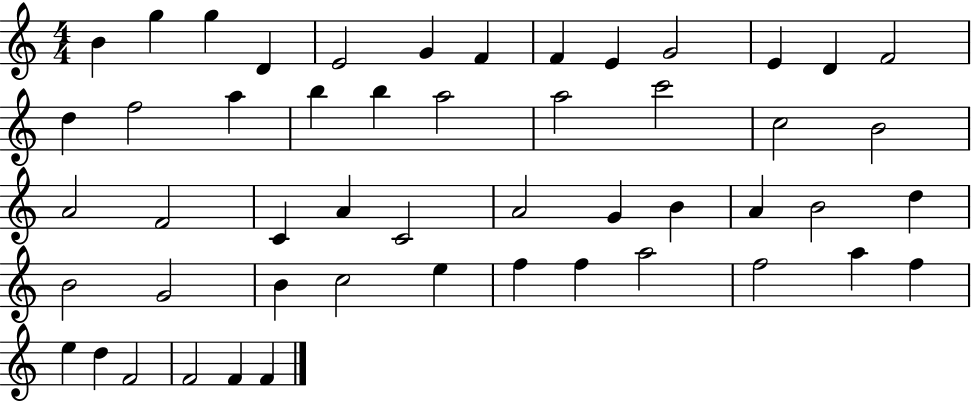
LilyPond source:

{
  \clef treble
  \numericTimeSignature
  \time 4/4
  \key c \major
  b'4 g''4 g''4 d'4 | e'2 g'4 f'4 | f'4 e'4 g'2 | e'4 d'4 f'2 | \break d''4 f''2 a''4 | b''4 b''4 a''2 | a''2 c'''2 | c''2 b'2 | \break a'2 f'2 | c'4 a'4 c'2 | a'2 g'4 b'4 | a'4 b'2 d''4 | \break b'2 g'2 | b'4 c''2 e''4 | f''4 f''4 a''2 | f''2 a''4 f''4 | \break e''4 d''4 f'2 | f'2 f'4 f'4 | \bar "|."
}